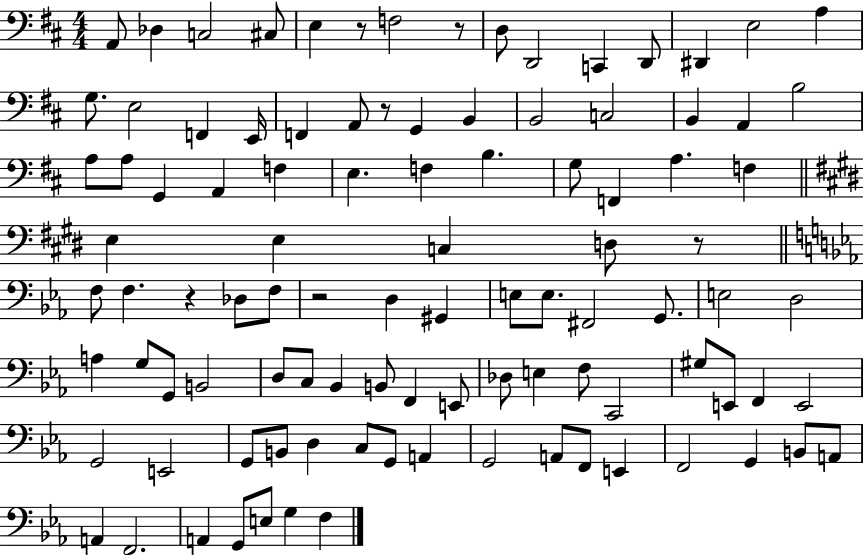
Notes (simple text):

A2/e Db3/q C3/h C#3/e E3/q R/e F3/h R/e D3/e D2/h C2/q D2/e D#2/q E3/h A3/q G3/e. E3/h F2/q E2/s F2/q A2/e R/e G2/q B2/q B2/h C3/h B2/q A2/q B3/h A3/e A3/e G2/q A2/q F3/q E3/q. F3/q B3/q. G3/e F2/q A3/q. F3/q E3/q E3/q C3/q D3/e R/e F3/e F3/q. R/q Db3/e F3/e R/h D3/q G#2/q E3/e E3/e. F#2/h G2/e. E3/h D3/h A3/q G3/e G2/e B2/h D3/e C3/e Bb2/q B2/e F2/q E2/e Db3/e E3/q F3/e C2/h G#3/e E2/e F2/q E2/h G2/h E2/h G2/e B2/e D3/q C3/e G2/e A2/q G2/h A2/e F2/e E2/q F2/h G2/q B2/e A2/e A2/q F2/h. A2/q G2/e E3/e G3/q F3/q